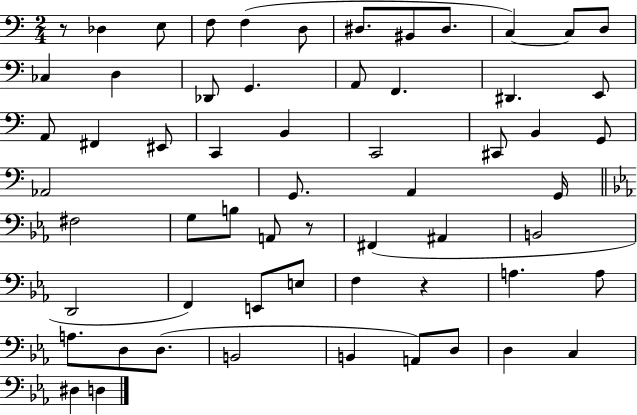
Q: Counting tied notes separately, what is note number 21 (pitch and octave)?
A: F#2